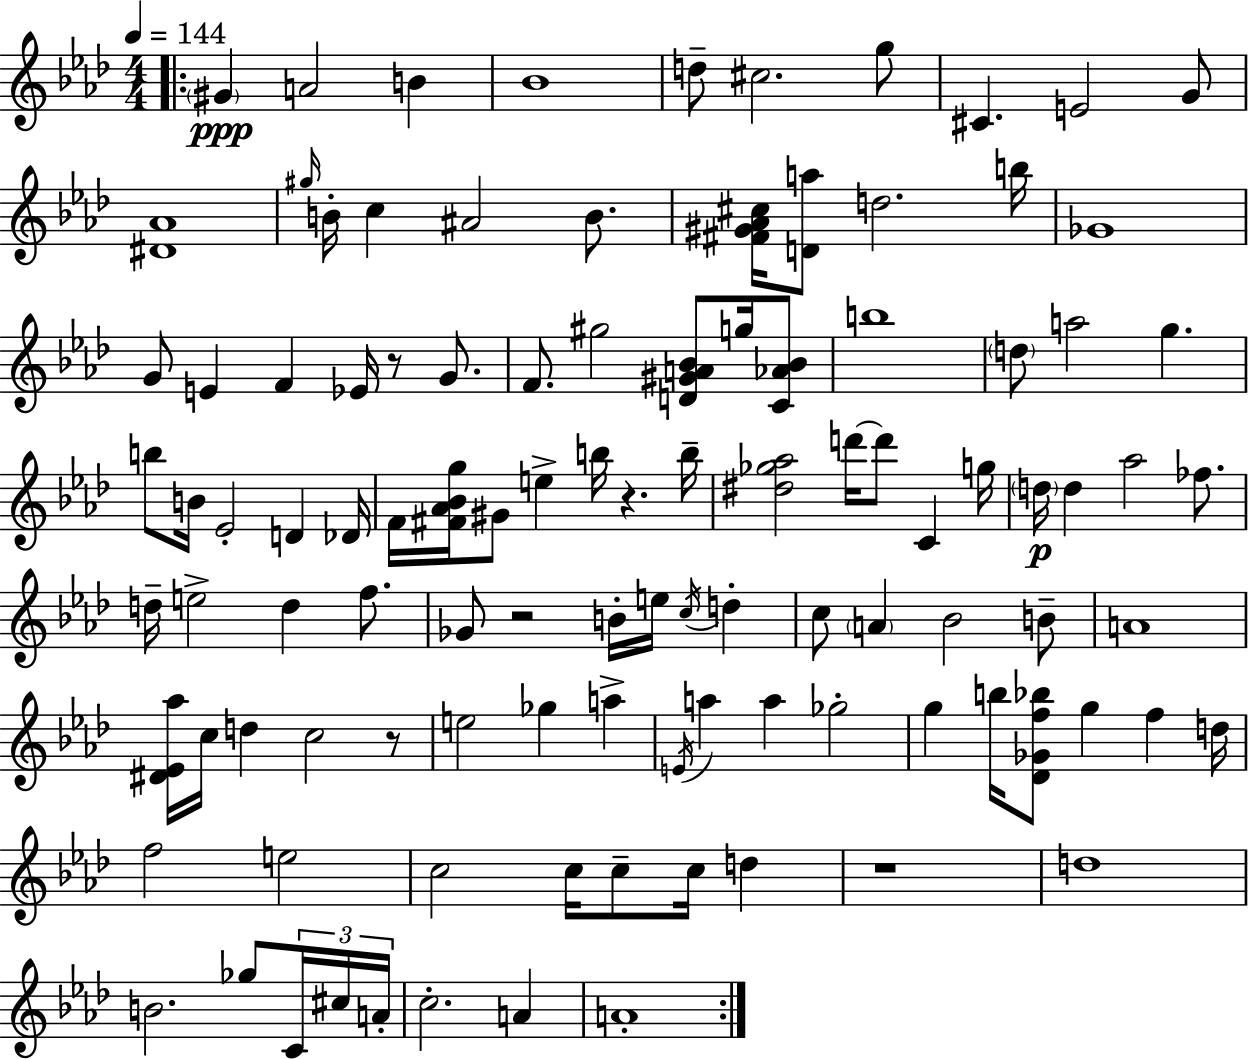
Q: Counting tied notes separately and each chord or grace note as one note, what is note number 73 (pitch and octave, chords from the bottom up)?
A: C5